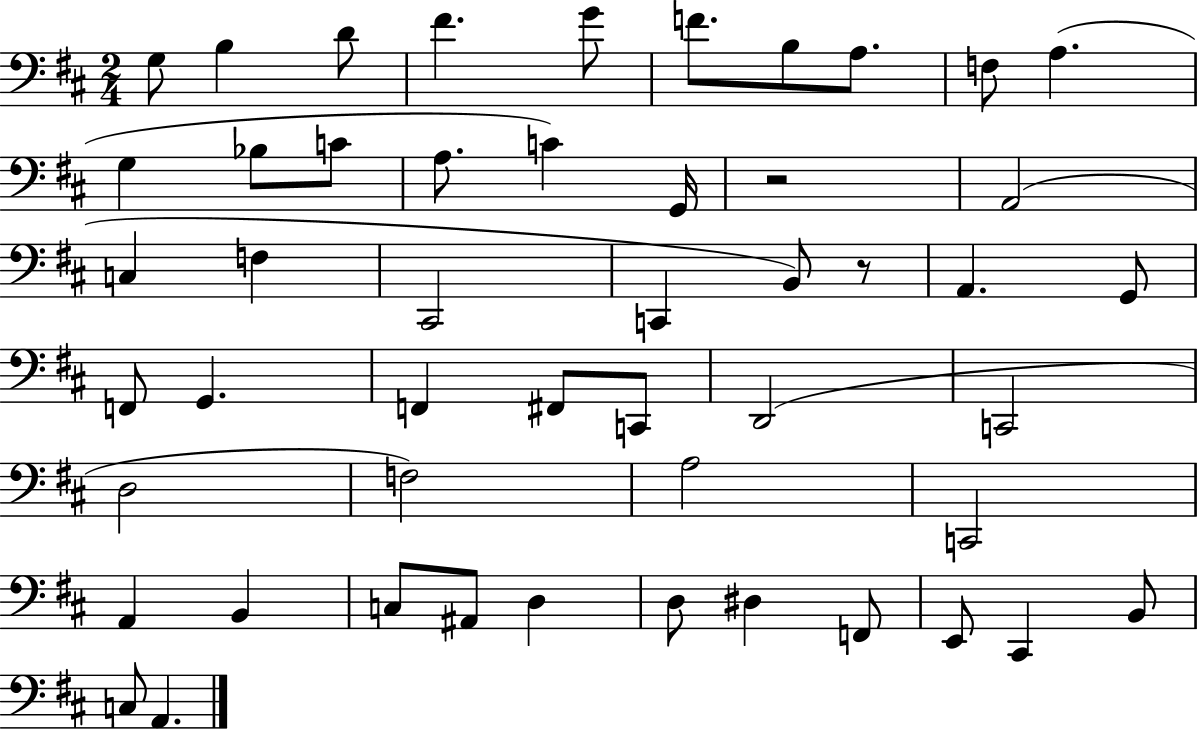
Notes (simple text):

G3/e B3/q D4/e F#4/q. G4/e F4/e. B3/e A3/e. F3/e A3/q. G3/q Bb3/e C4/e A3/e. C4/q G2/s R/h A2/h C3/q F3/q C#2/h C2/q B2/e R/e A2/q. G2/e F2/e G2/q. F2/q F#2/e C2/e D2/h C2/h D3/h F3/h A3/h C2/h A2/q B2/q C3/e A#2/e D3/q D3/e D#3/q F2/e E2/e C#2/q B2/e C3/e A2/q.